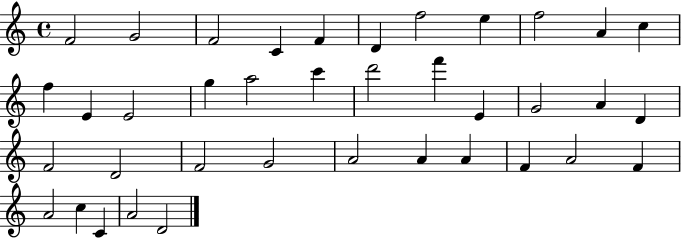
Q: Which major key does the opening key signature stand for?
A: C major